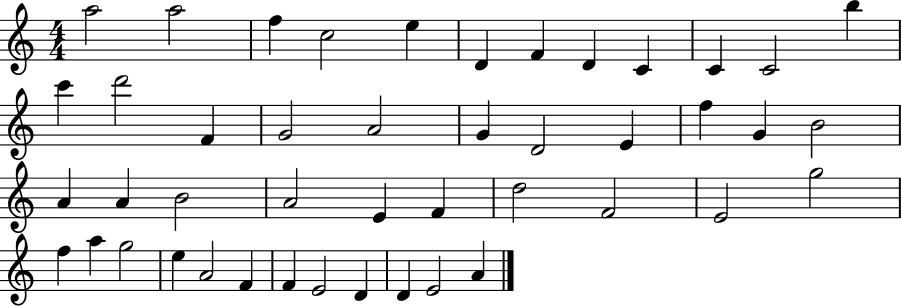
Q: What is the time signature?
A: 4/4